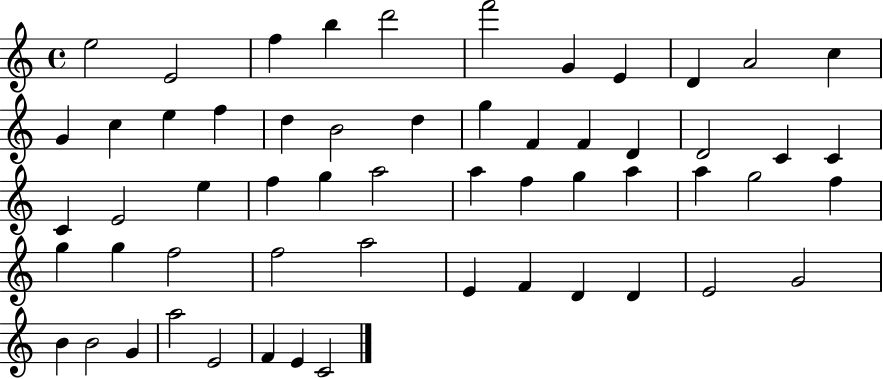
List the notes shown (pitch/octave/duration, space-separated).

E5/h E4/h F5/q B5/q D6/h F6/h G4/q E4/q D4/q A4/h C5/q G4/q C5/q E5/q F5/q D5/q B4/h D5/q G5/q F4/q F4/q D4/q D4/h C4/q C4/q C4/q E4/h E5/q F5/q G5/q A5/h A5/q F5/q G5/q A5/q A5/q G5/h F5/q G5/q G5/q F5/h F5/h A5/h E4/q F4/q D4/q D4/q E4/h G4/h B4/q B4/h G4/q A5/h E4/h F4/q E4/q C4/h